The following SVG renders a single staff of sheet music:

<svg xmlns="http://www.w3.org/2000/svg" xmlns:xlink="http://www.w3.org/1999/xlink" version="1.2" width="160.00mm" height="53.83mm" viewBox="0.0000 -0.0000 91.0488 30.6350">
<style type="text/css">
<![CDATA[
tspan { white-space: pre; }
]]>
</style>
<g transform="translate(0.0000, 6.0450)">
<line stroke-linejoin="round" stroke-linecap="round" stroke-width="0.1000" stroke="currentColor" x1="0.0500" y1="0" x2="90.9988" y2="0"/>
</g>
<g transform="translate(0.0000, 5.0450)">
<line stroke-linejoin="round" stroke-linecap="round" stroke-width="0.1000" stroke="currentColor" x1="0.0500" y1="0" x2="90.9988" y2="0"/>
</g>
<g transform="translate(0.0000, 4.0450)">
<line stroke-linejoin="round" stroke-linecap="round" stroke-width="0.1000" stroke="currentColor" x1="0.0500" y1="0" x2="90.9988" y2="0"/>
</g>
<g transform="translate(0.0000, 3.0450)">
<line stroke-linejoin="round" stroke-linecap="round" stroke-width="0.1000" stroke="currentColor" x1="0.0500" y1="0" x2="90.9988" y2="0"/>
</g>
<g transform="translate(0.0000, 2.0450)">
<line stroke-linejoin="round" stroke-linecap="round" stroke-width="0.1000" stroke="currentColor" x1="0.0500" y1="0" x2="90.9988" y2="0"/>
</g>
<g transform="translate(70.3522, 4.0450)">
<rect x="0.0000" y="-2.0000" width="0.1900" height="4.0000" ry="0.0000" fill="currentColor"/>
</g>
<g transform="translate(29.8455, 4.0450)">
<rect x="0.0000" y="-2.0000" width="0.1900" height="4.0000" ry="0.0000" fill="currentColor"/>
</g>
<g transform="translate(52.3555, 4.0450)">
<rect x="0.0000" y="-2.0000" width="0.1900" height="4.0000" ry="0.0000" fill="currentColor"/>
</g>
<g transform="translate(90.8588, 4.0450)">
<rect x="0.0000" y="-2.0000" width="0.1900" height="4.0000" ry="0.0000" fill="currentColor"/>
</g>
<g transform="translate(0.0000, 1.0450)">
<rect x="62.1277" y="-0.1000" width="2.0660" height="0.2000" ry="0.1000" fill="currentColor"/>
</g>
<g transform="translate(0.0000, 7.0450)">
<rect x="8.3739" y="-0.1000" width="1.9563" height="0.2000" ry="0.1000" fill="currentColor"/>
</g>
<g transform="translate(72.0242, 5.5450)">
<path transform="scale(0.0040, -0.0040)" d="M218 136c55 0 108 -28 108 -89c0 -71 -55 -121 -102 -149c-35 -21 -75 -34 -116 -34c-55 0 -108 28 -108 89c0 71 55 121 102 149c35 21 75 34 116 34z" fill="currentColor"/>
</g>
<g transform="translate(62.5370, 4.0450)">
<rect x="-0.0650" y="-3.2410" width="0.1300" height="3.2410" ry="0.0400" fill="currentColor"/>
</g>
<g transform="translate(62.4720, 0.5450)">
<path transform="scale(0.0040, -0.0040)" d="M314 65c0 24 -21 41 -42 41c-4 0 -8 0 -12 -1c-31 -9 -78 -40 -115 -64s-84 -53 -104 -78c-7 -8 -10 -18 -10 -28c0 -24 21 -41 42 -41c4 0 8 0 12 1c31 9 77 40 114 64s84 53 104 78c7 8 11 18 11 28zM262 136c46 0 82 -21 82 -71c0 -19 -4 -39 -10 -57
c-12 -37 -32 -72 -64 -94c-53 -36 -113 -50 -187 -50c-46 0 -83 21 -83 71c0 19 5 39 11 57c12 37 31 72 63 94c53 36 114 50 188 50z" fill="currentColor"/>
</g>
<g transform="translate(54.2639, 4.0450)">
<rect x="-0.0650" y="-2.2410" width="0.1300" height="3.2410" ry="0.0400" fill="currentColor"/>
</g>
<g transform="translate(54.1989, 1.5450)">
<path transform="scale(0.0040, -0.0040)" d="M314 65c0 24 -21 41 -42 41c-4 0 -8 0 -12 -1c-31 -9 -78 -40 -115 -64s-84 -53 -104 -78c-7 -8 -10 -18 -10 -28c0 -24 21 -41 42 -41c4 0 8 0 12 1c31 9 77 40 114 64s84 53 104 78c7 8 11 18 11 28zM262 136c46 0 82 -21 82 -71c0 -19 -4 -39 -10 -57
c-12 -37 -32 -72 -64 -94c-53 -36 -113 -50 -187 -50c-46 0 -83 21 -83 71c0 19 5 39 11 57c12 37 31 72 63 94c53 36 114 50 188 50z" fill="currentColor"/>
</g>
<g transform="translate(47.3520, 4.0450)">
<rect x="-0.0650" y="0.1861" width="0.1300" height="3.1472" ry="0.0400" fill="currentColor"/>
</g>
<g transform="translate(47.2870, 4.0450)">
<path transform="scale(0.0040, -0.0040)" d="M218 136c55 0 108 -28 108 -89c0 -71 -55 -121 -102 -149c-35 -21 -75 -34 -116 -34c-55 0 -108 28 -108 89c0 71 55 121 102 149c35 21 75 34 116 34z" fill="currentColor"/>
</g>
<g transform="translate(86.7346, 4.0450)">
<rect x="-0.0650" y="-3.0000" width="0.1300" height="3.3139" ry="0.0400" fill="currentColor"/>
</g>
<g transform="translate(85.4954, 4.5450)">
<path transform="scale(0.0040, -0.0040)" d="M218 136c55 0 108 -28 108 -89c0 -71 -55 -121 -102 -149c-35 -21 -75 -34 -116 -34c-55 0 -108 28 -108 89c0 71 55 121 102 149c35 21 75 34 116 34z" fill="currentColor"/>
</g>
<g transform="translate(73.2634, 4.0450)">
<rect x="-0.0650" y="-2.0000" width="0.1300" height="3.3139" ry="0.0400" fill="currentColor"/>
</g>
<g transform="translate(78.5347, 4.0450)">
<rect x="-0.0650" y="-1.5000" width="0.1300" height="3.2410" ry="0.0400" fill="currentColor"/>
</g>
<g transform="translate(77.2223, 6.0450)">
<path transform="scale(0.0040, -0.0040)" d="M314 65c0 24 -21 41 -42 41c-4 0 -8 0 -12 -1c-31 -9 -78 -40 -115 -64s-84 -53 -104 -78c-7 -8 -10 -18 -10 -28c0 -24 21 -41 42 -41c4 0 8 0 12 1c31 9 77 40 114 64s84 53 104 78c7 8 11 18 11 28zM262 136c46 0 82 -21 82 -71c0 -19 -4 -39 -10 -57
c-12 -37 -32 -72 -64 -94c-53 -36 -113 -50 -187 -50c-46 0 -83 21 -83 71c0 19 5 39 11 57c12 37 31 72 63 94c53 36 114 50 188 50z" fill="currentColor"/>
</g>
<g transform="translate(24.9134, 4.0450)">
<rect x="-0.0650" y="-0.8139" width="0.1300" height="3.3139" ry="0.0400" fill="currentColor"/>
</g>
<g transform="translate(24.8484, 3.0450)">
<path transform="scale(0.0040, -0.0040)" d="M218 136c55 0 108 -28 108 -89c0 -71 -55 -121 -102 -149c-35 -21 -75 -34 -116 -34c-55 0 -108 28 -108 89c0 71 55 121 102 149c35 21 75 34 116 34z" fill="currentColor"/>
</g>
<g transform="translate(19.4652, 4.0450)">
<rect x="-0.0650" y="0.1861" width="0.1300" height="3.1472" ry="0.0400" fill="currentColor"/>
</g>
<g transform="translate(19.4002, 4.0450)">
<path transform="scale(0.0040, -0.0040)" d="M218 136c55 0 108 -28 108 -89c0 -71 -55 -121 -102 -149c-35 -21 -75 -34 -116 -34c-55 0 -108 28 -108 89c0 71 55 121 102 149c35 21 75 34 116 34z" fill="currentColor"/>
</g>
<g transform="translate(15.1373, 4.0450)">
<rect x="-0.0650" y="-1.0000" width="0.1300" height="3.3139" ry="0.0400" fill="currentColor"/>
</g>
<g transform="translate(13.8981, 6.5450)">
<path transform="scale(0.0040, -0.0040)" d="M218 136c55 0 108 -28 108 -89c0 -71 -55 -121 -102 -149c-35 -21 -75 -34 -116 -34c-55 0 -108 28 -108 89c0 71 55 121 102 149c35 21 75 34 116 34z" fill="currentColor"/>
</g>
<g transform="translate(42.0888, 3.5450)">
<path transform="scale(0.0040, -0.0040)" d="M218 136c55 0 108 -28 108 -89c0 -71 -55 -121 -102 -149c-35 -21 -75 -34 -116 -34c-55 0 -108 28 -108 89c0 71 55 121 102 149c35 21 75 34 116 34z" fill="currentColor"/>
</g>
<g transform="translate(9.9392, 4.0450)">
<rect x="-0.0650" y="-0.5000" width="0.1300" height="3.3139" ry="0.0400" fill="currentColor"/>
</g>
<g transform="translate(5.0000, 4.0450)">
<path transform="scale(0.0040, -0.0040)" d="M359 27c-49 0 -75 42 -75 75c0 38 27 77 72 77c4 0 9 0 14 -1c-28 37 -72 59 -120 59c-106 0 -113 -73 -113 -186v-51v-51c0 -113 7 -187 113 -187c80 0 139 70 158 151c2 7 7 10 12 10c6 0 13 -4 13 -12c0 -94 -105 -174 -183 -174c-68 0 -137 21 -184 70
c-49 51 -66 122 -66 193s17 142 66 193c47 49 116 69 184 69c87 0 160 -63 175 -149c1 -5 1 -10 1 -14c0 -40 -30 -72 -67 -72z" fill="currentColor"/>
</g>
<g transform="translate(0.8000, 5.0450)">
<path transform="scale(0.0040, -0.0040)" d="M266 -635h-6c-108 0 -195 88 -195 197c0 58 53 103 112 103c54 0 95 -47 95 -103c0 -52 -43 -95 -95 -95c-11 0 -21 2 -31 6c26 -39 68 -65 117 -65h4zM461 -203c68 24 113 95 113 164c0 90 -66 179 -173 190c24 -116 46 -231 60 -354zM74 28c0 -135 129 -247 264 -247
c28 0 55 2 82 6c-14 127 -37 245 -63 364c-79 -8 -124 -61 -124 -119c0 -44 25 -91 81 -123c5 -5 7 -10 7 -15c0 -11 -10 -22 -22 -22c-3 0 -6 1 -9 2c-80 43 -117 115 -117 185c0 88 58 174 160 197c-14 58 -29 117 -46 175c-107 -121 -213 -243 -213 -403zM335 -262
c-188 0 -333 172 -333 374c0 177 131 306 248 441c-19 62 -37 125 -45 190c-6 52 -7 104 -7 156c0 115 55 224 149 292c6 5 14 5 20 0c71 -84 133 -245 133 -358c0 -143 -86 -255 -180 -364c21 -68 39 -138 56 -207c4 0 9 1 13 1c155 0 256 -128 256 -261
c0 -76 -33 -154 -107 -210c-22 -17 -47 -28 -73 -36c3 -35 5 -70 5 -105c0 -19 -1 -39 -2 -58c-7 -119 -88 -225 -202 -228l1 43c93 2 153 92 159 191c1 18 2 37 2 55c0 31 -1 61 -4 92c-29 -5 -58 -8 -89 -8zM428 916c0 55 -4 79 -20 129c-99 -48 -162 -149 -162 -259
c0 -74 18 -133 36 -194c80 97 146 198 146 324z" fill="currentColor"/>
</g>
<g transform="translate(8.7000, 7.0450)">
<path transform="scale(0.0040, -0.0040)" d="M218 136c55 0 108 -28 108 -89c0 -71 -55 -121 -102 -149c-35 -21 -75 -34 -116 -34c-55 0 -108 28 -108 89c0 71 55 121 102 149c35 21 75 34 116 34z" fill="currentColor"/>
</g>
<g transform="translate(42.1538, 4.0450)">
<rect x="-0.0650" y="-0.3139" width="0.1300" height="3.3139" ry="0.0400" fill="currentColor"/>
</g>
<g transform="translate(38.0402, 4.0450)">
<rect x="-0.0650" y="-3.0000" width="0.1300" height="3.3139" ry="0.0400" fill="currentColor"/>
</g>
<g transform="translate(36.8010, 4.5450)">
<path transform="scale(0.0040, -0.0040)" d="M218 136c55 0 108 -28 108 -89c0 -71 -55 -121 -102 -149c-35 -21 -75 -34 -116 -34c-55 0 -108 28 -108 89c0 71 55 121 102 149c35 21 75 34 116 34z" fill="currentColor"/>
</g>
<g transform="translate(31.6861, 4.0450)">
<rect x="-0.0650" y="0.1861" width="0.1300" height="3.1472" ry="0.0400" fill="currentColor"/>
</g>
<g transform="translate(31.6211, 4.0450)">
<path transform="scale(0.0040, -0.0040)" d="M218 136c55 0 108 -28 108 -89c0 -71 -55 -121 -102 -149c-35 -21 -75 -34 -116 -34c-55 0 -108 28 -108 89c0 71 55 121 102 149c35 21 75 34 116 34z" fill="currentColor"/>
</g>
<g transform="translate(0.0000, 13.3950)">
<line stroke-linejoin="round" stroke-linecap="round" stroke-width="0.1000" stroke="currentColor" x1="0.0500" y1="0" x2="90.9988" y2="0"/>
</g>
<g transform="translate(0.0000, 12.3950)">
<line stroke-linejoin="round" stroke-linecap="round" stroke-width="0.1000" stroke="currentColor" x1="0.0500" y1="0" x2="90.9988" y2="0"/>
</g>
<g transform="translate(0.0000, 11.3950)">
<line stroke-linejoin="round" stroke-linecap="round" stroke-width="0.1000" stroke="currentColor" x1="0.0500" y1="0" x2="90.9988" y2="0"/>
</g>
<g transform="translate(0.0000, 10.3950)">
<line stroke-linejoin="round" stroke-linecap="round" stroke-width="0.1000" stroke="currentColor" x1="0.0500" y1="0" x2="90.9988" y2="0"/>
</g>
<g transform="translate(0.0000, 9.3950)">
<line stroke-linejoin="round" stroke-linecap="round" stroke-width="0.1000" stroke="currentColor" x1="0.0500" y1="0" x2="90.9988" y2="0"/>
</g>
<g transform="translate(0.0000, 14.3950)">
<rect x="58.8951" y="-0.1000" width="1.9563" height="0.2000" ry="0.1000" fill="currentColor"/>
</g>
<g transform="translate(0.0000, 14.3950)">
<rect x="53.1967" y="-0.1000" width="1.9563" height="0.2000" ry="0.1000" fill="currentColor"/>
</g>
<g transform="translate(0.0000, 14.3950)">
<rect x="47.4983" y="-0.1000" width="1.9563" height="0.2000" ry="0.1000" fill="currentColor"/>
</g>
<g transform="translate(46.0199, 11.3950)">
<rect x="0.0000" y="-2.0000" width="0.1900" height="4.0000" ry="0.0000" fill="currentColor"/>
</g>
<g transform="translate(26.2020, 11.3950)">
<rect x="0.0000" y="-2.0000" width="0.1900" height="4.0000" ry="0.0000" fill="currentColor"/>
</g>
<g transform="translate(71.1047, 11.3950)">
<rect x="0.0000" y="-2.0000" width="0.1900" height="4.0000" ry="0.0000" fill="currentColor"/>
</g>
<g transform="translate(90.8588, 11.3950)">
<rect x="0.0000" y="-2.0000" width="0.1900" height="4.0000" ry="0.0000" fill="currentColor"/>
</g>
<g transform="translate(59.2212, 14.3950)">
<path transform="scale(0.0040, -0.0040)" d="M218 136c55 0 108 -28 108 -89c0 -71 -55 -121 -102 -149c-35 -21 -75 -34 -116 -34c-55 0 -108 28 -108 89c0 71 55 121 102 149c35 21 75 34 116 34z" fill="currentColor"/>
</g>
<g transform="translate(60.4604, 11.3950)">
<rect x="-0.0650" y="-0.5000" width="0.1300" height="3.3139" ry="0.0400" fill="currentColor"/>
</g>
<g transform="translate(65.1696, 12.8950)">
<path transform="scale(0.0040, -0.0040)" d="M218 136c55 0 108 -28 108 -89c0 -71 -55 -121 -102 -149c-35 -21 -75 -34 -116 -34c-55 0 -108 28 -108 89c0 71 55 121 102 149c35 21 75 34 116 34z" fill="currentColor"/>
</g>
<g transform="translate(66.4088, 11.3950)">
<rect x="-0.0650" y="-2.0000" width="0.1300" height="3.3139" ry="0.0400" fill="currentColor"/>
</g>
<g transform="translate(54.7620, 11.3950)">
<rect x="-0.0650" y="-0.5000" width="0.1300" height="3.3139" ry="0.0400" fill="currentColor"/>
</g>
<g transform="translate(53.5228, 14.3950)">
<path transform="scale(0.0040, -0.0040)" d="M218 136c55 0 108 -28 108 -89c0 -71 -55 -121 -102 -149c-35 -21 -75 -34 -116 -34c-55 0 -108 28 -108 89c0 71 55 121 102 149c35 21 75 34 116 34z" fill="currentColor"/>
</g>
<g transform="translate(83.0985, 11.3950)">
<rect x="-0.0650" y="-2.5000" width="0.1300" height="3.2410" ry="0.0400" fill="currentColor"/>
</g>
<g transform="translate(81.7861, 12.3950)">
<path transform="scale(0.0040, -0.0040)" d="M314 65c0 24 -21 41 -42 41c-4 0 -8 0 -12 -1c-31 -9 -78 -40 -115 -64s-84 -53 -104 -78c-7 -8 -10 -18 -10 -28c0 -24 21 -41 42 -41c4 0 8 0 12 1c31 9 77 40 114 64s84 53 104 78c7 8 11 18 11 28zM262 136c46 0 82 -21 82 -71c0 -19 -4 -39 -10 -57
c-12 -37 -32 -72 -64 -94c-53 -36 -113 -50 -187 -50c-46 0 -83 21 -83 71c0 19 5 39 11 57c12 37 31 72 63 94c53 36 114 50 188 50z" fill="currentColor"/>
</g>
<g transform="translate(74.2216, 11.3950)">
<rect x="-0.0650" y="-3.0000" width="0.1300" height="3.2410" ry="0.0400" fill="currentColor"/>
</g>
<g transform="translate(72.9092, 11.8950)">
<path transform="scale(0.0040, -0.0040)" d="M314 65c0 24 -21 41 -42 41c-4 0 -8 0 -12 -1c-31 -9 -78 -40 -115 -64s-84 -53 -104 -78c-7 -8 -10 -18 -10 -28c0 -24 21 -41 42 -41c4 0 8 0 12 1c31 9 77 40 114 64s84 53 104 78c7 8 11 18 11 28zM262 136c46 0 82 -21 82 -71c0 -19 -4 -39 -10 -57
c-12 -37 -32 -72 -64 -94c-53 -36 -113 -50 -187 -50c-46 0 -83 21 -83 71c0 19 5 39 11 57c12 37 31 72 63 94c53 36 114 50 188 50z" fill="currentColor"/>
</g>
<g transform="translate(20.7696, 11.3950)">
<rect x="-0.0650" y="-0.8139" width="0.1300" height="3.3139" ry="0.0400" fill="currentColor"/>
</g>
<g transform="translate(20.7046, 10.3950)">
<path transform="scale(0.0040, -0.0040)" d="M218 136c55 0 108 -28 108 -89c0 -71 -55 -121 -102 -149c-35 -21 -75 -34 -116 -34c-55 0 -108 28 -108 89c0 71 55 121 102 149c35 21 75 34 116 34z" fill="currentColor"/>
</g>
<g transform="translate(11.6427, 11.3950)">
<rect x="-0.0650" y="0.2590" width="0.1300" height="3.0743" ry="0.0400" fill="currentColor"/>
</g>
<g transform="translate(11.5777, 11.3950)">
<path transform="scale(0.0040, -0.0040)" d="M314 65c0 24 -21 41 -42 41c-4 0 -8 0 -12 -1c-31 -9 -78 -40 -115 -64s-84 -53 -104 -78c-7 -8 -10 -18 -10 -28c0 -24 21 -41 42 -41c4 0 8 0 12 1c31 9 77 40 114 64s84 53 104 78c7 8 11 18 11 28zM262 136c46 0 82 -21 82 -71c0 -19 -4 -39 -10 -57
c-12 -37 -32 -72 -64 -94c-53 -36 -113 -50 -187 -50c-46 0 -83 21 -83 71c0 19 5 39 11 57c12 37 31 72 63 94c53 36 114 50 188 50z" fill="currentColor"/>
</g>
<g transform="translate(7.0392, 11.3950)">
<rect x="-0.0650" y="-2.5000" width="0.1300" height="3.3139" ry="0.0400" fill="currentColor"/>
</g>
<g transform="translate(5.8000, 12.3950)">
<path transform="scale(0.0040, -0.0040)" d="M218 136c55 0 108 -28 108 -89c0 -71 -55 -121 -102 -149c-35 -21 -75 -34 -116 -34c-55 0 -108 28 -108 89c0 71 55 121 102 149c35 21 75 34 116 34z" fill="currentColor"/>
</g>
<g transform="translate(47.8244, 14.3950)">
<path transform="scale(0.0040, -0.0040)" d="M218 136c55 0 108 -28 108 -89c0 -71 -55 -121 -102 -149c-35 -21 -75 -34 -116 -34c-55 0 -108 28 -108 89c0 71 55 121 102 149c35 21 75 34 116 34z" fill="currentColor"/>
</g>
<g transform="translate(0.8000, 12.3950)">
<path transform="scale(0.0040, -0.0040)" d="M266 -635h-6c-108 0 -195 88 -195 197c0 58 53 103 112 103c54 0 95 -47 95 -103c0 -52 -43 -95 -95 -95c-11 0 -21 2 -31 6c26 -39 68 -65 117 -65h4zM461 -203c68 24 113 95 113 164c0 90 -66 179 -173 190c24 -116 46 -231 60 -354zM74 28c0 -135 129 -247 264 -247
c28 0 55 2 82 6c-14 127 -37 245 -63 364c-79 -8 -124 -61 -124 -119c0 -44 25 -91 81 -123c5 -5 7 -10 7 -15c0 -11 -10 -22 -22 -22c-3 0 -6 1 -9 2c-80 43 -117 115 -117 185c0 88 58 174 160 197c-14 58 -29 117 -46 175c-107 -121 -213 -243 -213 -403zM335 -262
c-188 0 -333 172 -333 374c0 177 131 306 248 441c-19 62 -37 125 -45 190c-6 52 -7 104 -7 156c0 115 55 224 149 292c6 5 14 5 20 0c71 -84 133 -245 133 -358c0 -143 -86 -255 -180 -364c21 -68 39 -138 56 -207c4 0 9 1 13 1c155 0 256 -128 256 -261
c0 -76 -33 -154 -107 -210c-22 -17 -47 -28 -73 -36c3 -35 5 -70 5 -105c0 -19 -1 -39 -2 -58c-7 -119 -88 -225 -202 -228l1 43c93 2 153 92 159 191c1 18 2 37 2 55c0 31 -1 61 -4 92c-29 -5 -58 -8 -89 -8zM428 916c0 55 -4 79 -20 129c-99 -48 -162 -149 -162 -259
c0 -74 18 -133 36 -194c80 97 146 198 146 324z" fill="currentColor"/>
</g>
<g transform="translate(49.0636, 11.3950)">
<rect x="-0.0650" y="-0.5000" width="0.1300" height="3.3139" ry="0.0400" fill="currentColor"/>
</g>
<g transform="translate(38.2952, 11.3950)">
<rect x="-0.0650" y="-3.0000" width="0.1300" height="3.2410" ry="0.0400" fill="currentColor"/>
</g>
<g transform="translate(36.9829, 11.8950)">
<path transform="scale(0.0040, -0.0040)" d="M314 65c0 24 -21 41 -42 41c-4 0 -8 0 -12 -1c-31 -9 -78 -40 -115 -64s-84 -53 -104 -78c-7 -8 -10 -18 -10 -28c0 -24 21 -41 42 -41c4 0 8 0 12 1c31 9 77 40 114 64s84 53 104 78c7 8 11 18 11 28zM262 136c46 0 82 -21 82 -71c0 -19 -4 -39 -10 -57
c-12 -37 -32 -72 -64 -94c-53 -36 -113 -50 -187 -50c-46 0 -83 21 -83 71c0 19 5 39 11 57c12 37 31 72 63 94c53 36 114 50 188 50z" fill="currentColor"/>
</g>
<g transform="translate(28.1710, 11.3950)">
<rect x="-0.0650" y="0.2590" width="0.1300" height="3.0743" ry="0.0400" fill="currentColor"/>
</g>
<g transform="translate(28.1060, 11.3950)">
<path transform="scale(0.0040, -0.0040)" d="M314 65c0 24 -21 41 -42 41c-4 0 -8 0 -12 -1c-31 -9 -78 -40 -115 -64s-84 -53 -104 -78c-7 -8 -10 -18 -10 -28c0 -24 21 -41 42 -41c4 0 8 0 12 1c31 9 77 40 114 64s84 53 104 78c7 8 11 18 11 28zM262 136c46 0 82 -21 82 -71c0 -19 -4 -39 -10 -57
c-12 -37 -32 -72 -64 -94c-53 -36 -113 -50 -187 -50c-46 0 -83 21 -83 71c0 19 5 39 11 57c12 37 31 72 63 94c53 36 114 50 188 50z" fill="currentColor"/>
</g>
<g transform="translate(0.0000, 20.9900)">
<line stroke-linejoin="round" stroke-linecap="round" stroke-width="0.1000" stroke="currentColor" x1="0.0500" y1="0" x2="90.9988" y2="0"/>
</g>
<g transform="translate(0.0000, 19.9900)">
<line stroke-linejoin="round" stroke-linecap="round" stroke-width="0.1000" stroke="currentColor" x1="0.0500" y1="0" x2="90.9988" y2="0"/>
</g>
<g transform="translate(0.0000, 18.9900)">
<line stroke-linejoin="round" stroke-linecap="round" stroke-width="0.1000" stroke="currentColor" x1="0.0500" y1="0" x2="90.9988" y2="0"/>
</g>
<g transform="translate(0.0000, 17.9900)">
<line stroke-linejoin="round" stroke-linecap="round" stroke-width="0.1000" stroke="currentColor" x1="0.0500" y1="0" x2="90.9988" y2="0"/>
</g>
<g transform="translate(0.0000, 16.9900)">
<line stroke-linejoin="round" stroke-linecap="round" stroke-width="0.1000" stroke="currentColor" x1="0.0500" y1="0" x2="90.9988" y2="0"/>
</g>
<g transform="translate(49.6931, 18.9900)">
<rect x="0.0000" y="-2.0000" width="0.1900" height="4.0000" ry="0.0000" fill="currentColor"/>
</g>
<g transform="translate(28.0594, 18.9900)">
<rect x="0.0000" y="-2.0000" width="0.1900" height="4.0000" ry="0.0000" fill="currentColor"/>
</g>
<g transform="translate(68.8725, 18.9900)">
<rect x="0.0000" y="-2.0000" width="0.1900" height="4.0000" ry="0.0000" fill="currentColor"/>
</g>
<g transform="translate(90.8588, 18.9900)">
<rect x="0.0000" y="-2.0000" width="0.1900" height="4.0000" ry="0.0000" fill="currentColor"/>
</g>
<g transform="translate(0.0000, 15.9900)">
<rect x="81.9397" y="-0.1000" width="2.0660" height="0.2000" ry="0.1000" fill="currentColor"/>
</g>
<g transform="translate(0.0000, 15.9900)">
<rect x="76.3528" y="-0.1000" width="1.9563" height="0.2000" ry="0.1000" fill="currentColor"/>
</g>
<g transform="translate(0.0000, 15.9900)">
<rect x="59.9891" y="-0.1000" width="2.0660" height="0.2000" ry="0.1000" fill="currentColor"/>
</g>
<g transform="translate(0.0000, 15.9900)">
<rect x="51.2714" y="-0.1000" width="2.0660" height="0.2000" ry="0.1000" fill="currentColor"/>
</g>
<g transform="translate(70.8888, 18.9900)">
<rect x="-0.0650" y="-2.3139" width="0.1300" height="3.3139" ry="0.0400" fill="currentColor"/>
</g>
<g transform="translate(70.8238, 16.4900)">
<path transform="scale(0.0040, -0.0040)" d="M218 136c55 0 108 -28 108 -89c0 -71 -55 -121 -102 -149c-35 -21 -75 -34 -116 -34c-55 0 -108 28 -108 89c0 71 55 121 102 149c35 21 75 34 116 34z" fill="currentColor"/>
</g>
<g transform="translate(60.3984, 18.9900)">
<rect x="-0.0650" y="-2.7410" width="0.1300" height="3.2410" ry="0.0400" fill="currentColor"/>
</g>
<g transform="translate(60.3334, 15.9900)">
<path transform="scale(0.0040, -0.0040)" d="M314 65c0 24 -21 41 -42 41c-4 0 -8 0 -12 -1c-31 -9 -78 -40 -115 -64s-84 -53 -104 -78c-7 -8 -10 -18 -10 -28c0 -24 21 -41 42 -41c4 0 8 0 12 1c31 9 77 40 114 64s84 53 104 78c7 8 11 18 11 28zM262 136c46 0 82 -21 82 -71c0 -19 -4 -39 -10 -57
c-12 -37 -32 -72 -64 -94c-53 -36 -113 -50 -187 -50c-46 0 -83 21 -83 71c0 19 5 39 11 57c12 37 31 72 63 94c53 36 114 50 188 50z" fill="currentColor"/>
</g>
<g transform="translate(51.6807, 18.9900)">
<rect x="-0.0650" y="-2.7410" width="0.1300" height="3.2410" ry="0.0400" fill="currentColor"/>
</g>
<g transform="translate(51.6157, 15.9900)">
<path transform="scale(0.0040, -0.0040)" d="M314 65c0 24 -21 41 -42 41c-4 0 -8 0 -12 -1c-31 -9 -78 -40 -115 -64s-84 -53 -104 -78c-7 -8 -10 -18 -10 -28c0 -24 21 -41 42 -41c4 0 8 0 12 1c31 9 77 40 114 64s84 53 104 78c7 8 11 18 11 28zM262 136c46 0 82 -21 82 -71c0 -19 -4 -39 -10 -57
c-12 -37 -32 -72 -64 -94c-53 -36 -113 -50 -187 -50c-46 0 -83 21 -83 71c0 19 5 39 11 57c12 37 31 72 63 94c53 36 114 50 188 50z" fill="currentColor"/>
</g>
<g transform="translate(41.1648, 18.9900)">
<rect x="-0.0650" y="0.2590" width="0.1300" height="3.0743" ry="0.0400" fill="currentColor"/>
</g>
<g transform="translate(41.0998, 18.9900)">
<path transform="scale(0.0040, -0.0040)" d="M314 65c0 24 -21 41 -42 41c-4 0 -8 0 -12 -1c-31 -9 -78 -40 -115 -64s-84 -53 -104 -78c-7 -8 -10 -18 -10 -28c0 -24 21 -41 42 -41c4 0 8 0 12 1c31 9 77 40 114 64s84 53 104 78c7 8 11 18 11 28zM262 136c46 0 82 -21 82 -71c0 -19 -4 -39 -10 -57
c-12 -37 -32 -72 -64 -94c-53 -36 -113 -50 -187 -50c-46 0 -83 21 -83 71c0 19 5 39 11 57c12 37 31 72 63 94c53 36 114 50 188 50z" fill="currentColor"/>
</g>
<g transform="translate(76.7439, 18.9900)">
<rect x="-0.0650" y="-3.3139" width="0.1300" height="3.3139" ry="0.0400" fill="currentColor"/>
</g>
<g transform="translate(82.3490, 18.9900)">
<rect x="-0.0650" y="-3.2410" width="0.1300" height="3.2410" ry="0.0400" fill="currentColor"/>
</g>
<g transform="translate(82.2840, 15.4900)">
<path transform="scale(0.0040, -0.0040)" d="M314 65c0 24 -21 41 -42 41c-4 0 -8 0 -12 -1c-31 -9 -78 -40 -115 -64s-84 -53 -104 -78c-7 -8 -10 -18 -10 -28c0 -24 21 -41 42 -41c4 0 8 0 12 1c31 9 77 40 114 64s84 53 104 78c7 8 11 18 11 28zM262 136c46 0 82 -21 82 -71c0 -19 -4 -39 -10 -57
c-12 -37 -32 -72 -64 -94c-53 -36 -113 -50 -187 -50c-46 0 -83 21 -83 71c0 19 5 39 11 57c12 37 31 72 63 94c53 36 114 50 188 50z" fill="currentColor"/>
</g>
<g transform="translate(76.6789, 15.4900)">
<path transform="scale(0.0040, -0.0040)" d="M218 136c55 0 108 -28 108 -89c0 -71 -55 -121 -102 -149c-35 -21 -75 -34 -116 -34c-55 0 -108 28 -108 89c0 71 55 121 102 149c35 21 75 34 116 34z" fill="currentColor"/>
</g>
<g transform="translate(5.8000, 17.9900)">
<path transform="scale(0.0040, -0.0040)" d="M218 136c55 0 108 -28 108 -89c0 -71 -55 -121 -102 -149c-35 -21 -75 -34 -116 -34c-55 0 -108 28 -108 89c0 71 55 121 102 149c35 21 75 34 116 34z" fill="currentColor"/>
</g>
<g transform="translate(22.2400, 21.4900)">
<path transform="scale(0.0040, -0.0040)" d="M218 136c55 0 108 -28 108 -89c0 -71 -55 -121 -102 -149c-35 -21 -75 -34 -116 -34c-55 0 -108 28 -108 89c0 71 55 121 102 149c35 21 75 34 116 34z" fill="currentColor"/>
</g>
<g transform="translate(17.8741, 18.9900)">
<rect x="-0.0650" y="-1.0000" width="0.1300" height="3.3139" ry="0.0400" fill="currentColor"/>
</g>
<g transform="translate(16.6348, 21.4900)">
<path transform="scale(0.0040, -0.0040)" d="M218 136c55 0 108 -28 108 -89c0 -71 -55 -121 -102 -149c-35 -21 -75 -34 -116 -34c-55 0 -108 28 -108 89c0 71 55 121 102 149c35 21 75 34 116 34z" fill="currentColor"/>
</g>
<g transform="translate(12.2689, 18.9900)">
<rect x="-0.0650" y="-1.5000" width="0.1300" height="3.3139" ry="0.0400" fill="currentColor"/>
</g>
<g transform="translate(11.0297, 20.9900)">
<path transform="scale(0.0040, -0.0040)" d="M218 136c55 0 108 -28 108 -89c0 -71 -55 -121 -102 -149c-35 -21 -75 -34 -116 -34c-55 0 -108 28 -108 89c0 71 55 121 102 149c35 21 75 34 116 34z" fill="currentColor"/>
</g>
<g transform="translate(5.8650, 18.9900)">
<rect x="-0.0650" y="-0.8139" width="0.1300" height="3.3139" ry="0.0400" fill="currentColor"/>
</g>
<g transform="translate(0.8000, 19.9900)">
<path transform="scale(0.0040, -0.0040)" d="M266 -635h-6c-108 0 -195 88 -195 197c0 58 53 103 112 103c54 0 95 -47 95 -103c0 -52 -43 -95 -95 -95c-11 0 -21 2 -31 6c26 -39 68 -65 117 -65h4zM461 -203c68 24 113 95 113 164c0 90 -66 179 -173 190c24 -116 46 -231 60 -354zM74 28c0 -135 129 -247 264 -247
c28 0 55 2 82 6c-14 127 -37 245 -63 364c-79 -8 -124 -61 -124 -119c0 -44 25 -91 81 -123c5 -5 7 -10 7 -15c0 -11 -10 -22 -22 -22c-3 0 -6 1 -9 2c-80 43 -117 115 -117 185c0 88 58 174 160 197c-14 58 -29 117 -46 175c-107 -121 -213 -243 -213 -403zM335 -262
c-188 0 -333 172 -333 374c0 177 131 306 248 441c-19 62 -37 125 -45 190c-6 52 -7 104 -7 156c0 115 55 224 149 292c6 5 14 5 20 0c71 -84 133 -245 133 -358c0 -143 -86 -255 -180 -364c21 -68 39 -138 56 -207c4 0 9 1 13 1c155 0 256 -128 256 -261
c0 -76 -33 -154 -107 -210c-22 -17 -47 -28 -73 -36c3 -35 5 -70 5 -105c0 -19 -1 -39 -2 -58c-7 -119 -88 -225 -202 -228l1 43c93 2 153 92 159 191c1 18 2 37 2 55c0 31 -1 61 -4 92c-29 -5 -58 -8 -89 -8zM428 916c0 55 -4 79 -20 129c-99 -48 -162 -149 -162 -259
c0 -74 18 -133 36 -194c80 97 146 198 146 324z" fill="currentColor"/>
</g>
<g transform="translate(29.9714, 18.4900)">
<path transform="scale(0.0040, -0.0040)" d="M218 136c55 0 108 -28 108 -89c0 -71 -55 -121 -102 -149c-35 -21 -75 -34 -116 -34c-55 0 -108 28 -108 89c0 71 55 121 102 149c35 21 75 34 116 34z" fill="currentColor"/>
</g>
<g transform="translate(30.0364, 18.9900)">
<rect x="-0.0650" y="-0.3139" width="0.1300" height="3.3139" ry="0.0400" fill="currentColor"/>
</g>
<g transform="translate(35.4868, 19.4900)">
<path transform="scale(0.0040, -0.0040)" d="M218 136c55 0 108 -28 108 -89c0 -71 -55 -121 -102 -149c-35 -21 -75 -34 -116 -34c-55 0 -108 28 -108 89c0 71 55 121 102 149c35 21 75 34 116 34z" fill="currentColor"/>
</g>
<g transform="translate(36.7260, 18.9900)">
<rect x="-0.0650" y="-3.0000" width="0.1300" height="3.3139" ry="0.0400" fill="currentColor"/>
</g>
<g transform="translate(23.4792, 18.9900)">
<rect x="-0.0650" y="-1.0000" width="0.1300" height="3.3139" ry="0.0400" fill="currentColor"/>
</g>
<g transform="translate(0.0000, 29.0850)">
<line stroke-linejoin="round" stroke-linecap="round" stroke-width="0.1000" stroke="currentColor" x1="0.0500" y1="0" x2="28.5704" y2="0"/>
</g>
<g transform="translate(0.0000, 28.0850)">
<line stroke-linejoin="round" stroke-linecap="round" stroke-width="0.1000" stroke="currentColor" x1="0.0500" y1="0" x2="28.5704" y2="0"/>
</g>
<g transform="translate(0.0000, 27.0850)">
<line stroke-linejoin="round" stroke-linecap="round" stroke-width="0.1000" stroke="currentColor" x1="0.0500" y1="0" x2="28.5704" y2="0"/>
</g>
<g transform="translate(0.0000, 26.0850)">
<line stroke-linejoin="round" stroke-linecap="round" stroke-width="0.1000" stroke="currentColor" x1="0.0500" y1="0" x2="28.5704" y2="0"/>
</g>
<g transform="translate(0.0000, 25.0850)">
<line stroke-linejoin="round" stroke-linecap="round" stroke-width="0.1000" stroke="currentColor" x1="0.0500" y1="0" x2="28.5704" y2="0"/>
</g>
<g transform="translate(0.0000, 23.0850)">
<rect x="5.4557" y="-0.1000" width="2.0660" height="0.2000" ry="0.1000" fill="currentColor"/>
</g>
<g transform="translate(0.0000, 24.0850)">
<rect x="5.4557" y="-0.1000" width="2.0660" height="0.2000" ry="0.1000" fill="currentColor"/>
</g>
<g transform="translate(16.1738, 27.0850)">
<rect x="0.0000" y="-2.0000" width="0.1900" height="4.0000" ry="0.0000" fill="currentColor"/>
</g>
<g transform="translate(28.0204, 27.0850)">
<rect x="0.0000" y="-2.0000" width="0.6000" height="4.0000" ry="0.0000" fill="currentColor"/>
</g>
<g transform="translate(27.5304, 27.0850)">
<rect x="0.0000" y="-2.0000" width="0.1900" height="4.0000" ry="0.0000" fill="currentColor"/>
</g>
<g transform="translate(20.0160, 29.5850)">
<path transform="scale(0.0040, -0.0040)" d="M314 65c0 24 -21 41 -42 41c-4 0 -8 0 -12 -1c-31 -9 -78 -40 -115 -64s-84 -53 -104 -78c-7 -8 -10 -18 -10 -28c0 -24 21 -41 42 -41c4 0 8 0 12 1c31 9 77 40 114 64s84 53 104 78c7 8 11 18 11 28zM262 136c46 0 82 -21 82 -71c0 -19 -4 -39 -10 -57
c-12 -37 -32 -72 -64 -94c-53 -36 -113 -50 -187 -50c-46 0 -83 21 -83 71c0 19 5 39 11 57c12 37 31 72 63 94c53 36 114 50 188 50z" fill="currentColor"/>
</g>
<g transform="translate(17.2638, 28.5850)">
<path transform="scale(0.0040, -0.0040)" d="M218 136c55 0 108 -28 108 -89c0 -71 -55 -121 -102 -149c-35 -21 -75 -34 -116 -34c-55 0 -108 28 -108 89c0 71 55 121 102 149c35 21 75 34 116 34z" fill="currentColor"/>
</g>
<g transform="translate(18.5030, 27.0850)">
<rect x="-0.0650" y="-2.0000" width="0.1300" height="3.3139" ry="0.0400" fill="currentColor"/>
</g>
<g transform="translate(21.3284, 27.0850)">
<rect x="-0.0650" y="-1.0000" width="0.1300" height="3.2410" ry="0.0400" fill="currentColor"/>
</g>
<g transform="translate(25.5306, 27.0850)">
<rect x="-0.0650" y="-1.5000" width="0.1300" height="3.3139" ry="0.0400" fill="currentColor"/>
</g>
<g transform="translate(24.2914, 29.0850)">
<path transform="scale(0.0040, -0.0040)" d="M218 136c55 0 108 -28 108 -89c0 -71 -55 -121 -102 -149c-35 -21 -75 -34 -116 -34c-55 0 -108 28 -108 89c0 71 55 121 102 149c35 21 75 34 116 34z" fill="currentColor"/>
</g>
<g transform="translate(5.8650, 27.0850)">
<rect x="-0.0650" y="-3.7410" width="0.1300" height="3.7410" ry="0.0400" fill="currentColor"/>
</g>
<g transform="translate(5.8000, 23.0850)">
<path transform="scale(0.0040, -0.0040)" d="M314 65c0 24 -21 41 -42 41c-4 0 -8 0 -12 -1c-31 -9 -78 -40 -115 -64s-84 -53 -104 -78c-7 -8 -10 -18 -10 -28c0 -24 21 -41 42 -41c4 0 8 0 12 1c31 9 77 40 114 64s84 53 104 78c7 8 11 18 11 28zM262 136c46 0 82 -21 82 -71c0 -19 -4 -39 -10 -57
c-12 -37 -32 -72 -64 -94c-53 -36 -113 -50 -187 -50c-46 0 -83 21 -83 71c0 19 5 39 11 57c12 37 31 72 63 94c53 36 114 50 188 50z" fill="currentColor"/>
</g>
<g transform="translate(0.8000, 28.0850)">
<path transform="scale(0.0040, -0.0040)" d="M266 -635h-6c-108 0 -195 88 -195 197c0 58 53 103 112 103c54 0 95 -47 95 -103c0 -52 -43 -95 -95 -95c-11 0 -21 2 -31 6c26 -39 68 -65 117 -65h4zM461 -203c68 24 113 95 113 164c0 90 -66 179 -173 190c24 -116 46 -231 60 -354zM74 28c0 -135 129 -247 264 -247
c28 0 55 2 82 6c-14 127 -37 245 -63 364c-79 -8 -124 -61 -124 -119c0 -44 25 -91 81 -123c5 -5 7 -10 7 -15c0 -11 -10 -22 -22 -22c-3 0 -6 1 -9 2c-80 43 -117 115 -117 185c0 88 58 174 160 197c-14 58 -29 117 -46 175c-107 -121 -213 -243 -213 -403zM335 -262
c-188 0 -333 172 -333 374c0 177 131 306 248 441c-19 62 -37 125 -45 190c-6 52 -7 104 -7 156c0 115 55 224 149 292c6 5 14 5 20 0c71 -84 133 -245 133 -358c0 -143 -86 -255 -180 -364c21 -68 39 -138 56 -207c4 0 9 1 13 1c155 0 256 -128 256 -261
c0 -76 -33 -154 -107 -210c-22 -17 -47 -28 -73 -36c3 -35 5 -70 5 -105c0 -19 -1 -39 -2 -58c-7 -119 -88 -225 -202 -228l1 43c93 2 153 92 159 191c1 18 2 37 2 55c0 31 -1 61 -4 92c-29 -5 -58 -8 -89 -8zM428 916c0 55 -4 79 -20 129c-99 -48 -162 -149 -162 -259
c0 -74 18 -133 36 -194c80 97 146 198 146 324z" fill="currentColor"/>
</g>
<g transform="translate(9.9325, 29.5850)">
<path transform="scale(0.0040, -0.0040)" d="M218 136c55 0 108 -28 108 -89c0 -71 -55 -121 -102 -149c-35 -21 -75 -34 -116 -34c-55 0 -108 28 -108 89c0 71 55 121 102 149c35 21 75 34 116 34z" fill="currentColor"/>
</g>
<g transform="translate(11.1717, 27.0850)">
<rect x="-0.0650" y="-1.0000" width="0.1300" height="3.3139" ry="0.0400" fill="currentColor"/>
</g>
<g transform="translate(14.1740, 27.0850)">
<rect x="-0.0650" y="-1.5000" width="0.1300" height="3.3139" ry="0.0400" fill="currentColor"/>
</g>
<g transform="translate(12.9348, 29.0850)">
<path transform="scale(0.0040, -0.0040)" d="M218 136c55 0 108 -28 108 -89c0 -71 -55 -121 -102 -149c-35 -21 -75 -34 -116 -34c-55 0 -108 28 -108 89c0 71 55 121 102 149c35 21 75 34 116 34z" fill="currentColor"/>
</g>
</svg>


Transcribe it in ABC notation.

X:1
T:
M:C
L:1/8
K:C
C2 D2 B2 d2 | B2 A2 c2 B2 | g4 b4 | F2 E4 A2 |
G2 B4 d2 | B4 A4 | C2 C2 C2 F2 | A4 G4 |
d2 E2 D2 D2 | c2 A2 B4 | a4 a4 | g2 b2 b4 |
c'4 D2 E2 | F2 D4 E2 |]